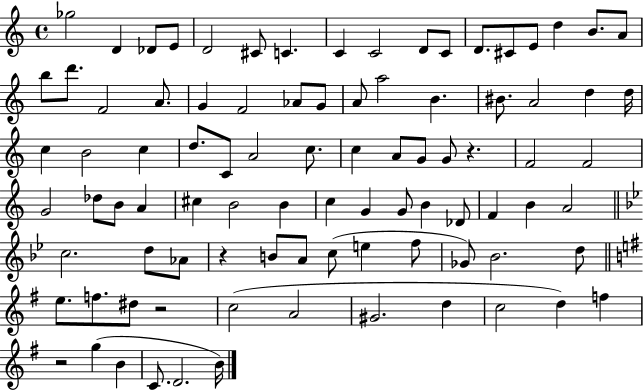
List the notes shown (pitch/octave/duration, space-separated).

Gb5/h D4/q Db4/e E4/e D4/h C#4/e C4/q. C4/q C4/h D4/e C4/e D4/e. C#4/e E4/e D5/q B4/e. A4/e B5/e D6/e. F4/h A4/e. G4/q F4/h Ab4/e G4/e A4/e A5/h B4/q. B#4/e. A4/h D5/q D5/s C5/q B4/h C5/q D5/e. C4/e A4/h C5/e. C5/q A4/e G4/e G4/e R/q. F4/h F4/h G4/h Db5/e B4/e A4/q C#5/q B4/h B4/q C5/q G4/q G4/e B4/q Db4/e F4/q B4/q A4/h C5/h. D5/e Ab4/e R/q B4/e A4/e C5/e E5/q F5/e Gb4/e Bb4/h. D5/e E5/e. F5/e. D#5/e R/h C5/h A4/h G#4/h. D5/q C5/h D5/q F5/q R/h G5/q B4/q C4/e. D4/h. B4/s